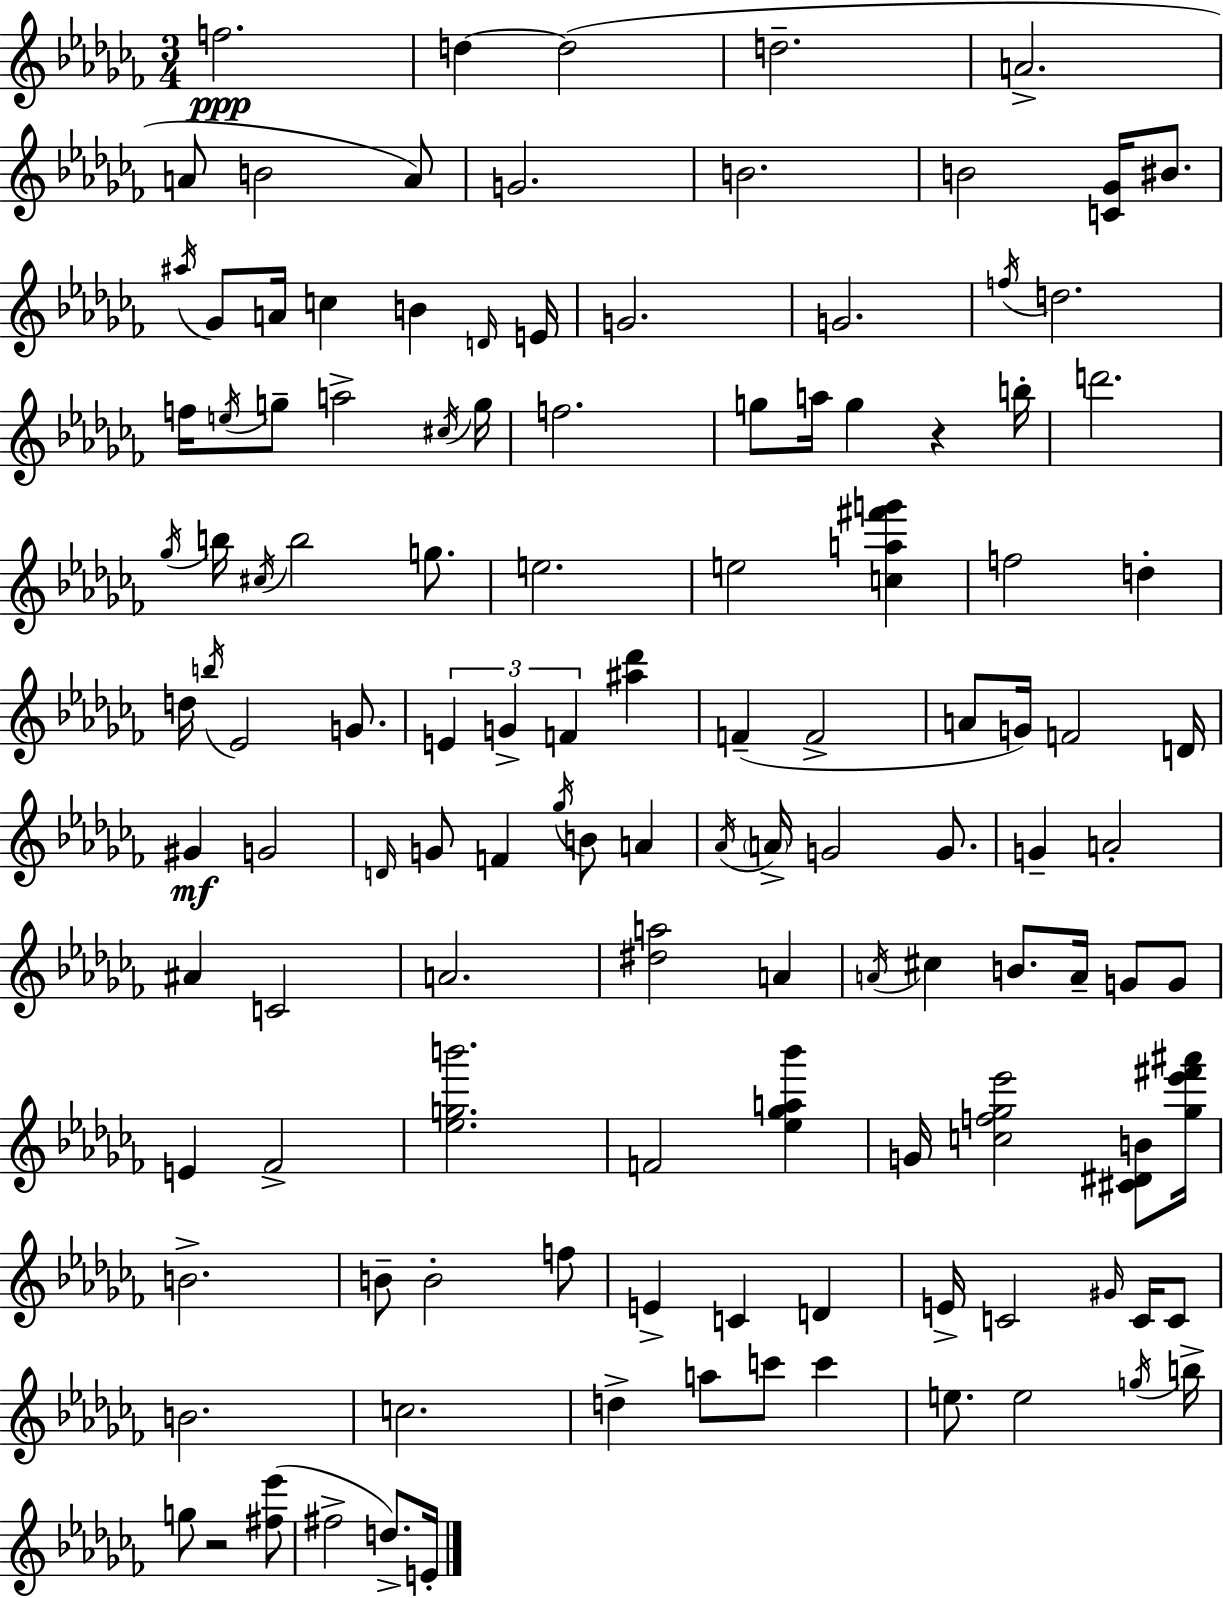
F5/h. D5/q D5/h D5/h. A4/h. A4/e B4/h A4/e G4/h. B4/h. B4/h [C4,Gb4]/s B#4/e. {A#5/s} Gb4/e A4/s C5/q B4/q {D4/s} E4/s G4/h. G4/h. {F5/s} D5/h. F5/s {E5/s} G5/e A5/h {C#5/s} G5/s F5/h. G5/e A5/s G5/q R/q B5/s D6/h. {Gb5/s} B5/s {C#5/s} B5/h G5/e. E5/h. E5/h [C5,A5,F#6,G6]/q F5/h D5/q D5/s {B5/s} Eb4/h G4/e. 3(E4/q G4/q F4/q) [A#5,Db6]/q F4/q F4/h A4/e G4/s F4/h D4/s G#4/q G4/h {D4/s} G4/e F4/q {Gb5/s} B4/e A4/q {Ab4/s} A4/s G4/h G4/e. G4/q A4/h A#4/q C4/h A4/h. [D#5,A5]/h A4/q {A4/s} C#5/q B4/e. A4/s G4/e G4/e E4/q Fb4/h [Eb5,G5,B6]/h. F4/h [Eb5,Gb5,A5,Bb6]/q G4/s [C5,F5,Gb5,Eb6]/h [C#4,D#4,B4]/e [Gb5,Eb6,F#6,A#6]/s B4/h. B4/e B4/h F5/e E4/q C4/q D4/q E4/s C4/h {G#4/s} C4/s C4/e B4/h. C5/h. D5/q A5/e C6/e C6/q E5/e. E5/h {G5/s} B5/s G5/e R/h [F#5,Eb6]/e F#5/h D5/e. E4/s